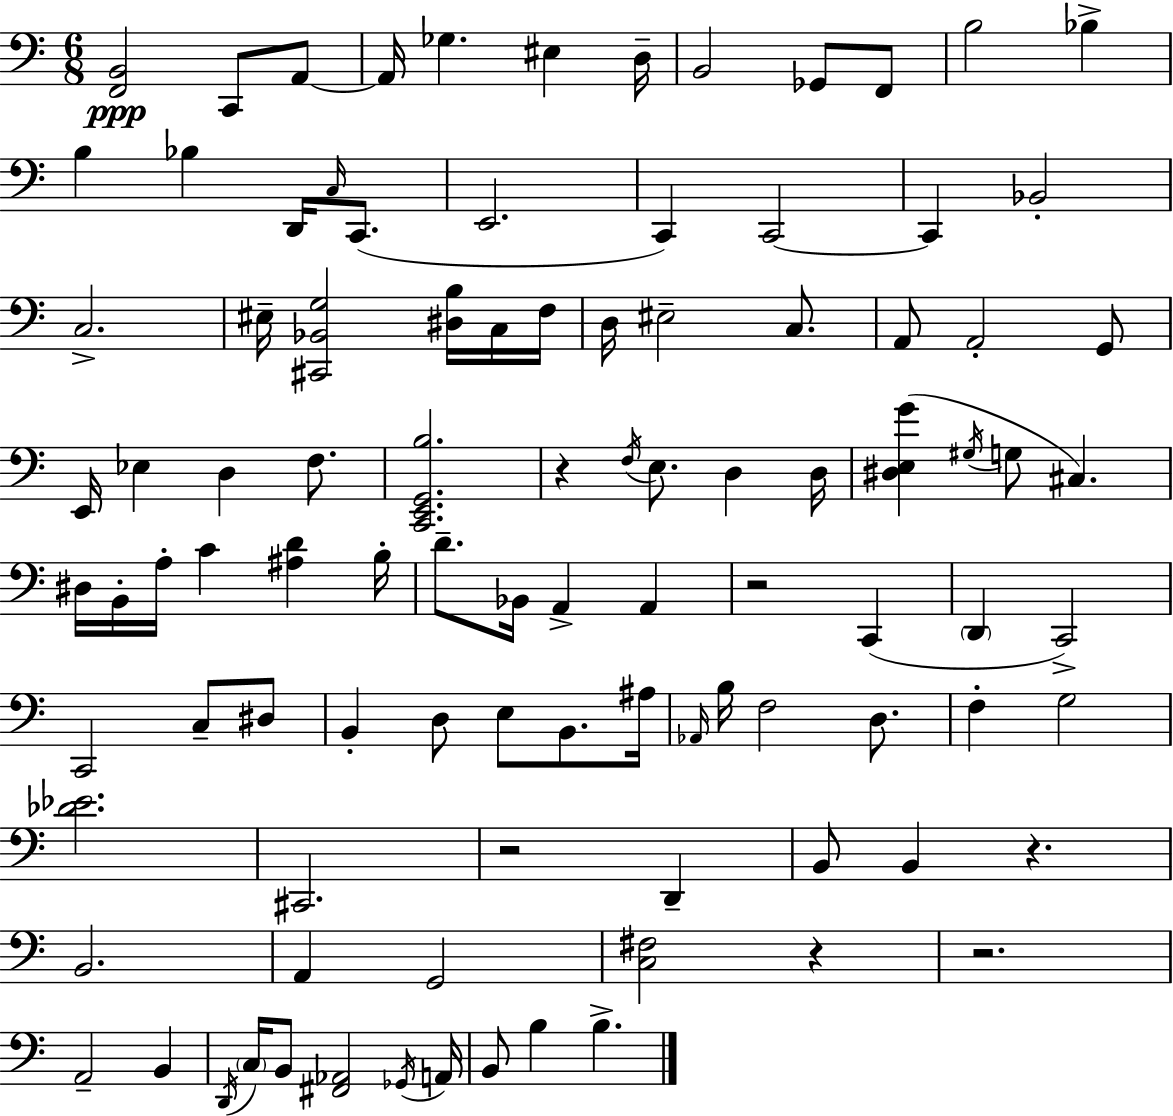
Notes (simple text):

[F2,B2]/h C2/e A2/e A2/s Gb3/q. E#3/q D3/s B2/h Gb2/e F2/e B3/h Bb3/q B3/q Bb3/q D2/s {C3/s} C2/e. E2/h. C2/q C2/h C2/q Bb2/h C3/h. E#3/s [C#2,Bb2,G3]/h [D#3,B3]/s C3/s F3/s D3/s E#3/h C3/e. A2/e A2/h G2/e E2/s Eb3/q D3/q F3/e. [C2,E2,G2,B3]/h. R/q {F3/s} E3/e. D3/q D3/s [D#3,E3,G4]/q {G#3/s} G3/e C#3/q. D#3/s B2/s A3/s C4/q [A#3,D4]/q B3/s D4/e. Bb2/s A2/q A2/q R/h C2/q D2/q C2/h C2/h C3/e D#3/e B2/q D3/e E3/e B2/e. A#3/s {Ab2/s} B3/s F3/h D3/e. F3/q G3/h [Db4,Eb4]/h. C#2/h. R/h D2/q B2/e B2/q R/q. B2/h. A2/q G2/h [C3,F#3]/h R/q R/h. A2/h B2/q {D2/s} C3/s B2/e [F#2,Ab2]/h {Gb2/s} A2/s B2/e B3/q B3/q.